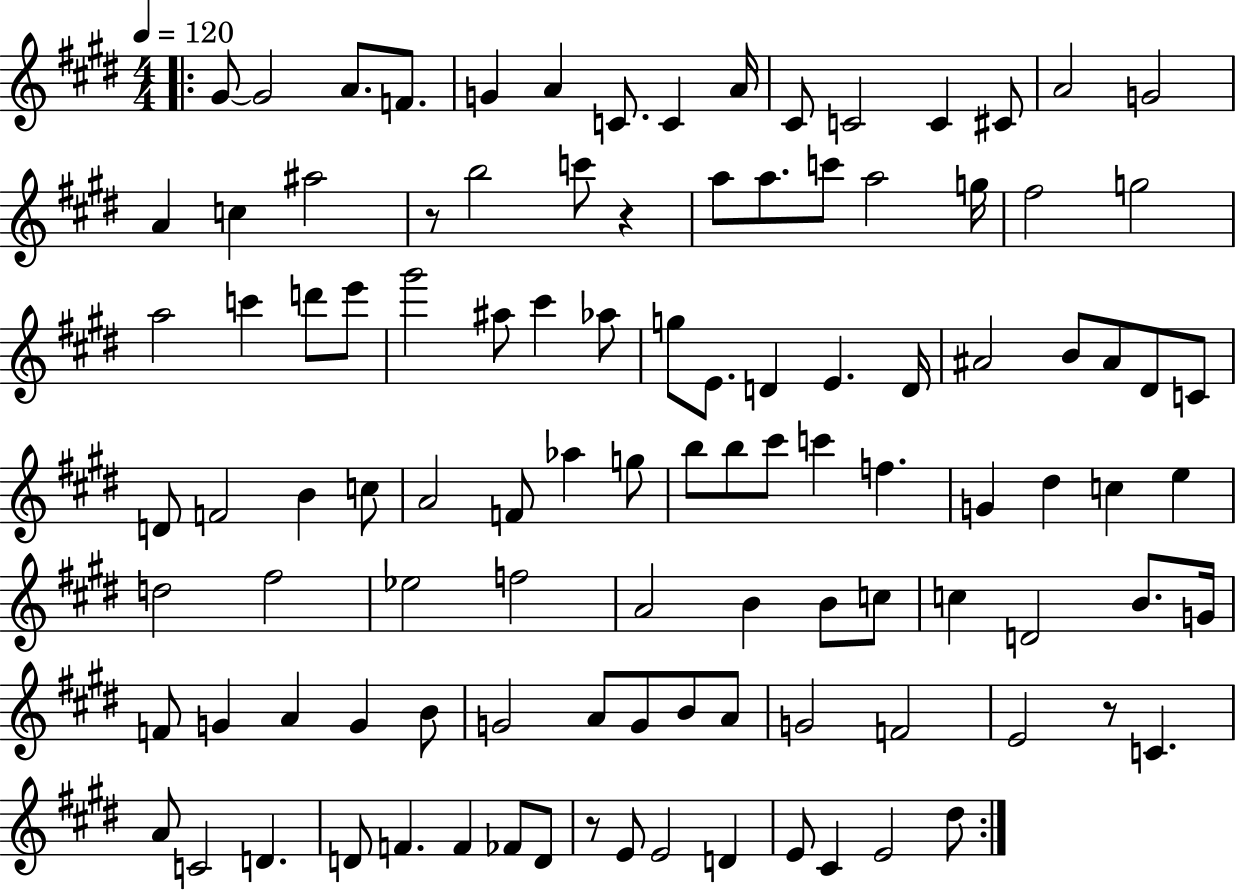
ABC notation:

X:1
T:
M:4/4
L:1/8
Q:1/4=120
K:E
|: G- G4 A3/2 =F3/2 | =G2 A2 =C3/2 =C2 A/2 | C =C4 =C2 ^C | A4 =G4 |
A2 =c2 ^a4 | z b4 =c' z2 | a a3/2 =c' a4 =g/2 | f4 =g4 |
a4 =c'2 =d' e' | g'4 ^a c'2 _a | =g E3/2 =D2 E3 =D/2 | ^A4 B ^A D =C |
=D =F4 B2 =c | A4 =F _a2 =g | b b c' =c'2 =f3 | =G2 d2 =c2 e2 |
=d4 f4 | _e4 =f4 | A4 B2 B =c | =c2 =D4 B3/2 =G/2 |
=F =G2 A2 =G2 B | =G4 A =G B A | =G4 =F4 | E4 z =C3 |
A =C4 =D3 | =D =F3 =F2 _F =D | z E E4 =D2 | E C2 E4 d :|